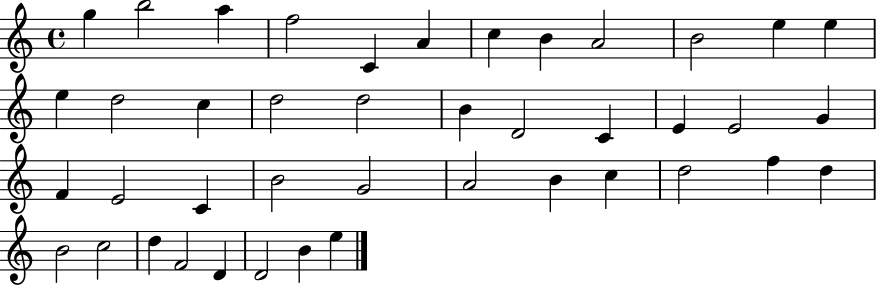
G5/q B5/h A5/q F5/h C4/q A4/q C5/q B4/q A4/h B4/h E5/q E5/q E5/q D5/h C5/q D5/h D5/h B4/q D4/h C4/q E4/q E4/h G4/q F4/q E4/h C4/q B4/h G4/h A4/h B4/q C5/q D5/h F5/q D5/q B4/h C5/h D5/q F4/h D4/q D4/h B4/q E5/q